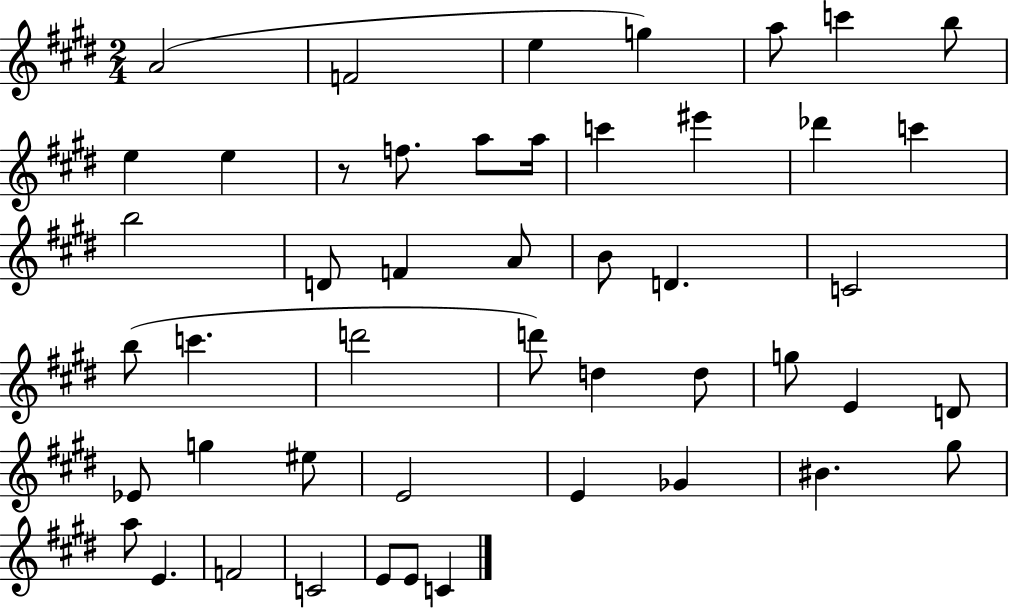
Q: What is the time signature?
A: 2/4